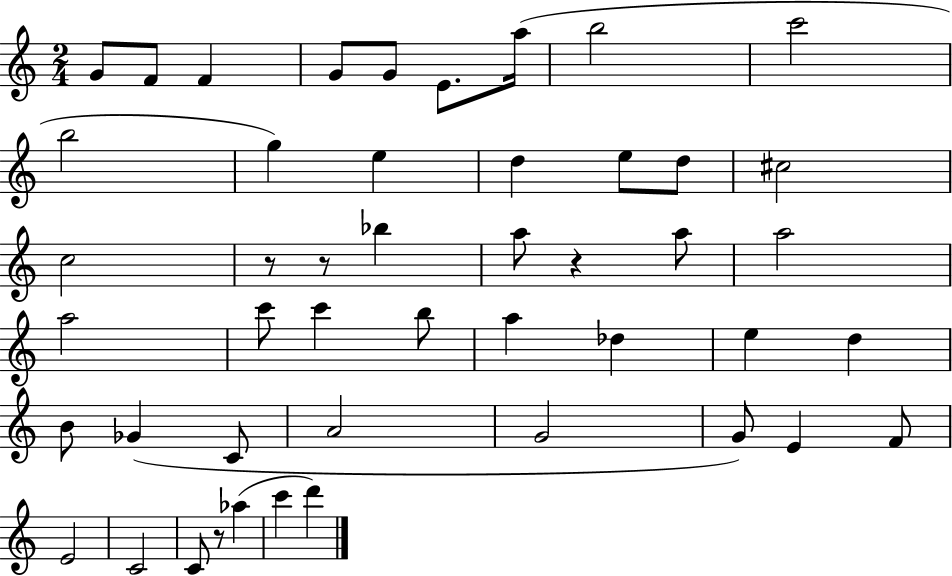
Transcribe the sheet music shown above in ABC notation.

X:1
T:
M:2/4
L:1/8
K:C
G F F2 | G G E3/2 (a/2 | b4 | c'4 |
b4 | g2) e2 | d2 e d | ^c4 |
c4 | z z _b2 | a z2 a | a4 |
a4 | c' c'2 b | a2 _d2 | e2 d2 |
B (_G2 C | A4 | G4 | G) E2 F |
E4 | C4 | C z (_a2 | c'2 d'2) |]